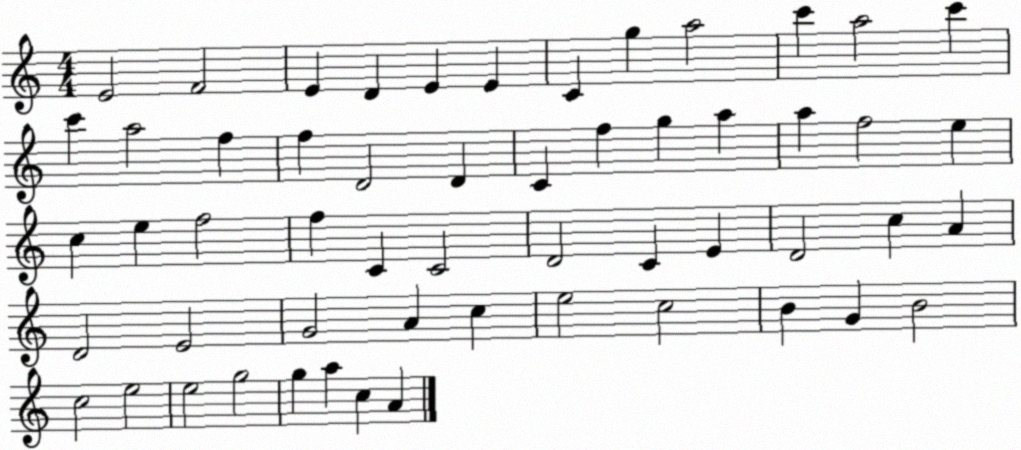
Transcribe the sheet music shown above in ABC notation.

X:1
T:
M:4/4
L:1/8
K:C
E4 F4 | E2 D2 E2 E2 | C2 g2 a4 | c'2 a4 c'2 |
c'2 a4 f2 | f2 D4 D2 | C2 f2 g2 a2 | a2 f4 e2 |
c2 e2 f4 | f2 C2 C4 | D4 C2 E2 | D4 c2 A2 |
D4 E4 | G4 A2 c2 | e4 c4 | B2 G2 B4 |
c4 e4 | e4 g4 | g2 a2 c2 A2 |]